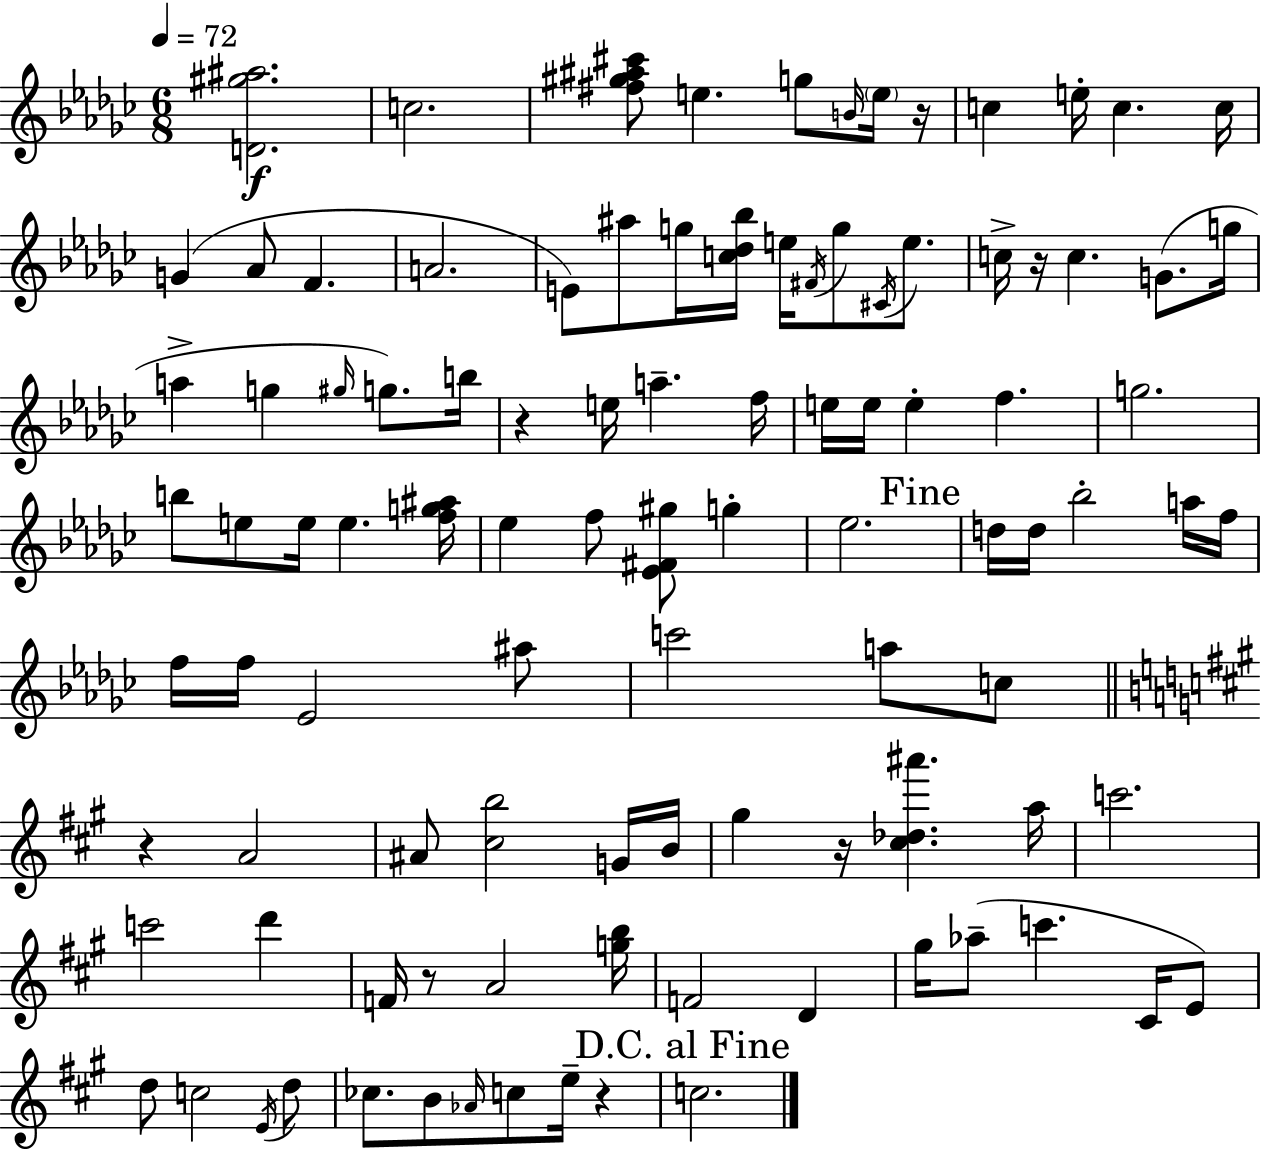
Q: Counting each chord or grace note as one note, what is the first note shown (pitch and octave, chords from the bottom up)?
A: [D4,G#5,A#5]